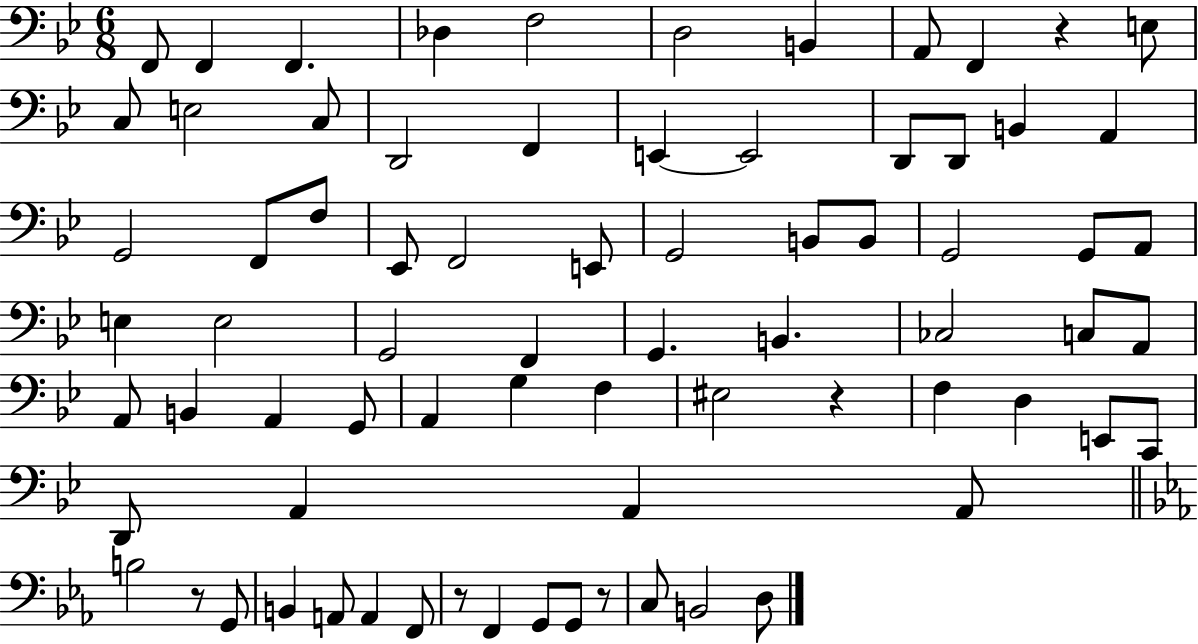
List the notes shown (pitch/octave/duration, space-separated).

F2/e F2/q F2/q. Db3/q F3/h D3/h B2/q A2/e F2/q R/q E3/e C3/e E3/h C3/e D2/h F2/q E2/q E2/h D2/e D2/e B2/q A2/q G2/h F2/e F3/e Eb2/e F2/h E2/e G2/h B2/e B2/e G2/h G2/e A2/e E3/q E3/h G2/h F2/q G2/q. B2/q. Cb3/h C3/e A2/e A2/e B2/q A2/q G2/e A2/q G3/q F3/q E#3/h R/q F3/q D3/q E2/e C2/e D2/e A2/q A2/q A2/e B3/h R/e G2/e B2/q A2/e A2/q F2/e R/e F2/q G2/e G2/e R/e C3/e B2/h D3/e